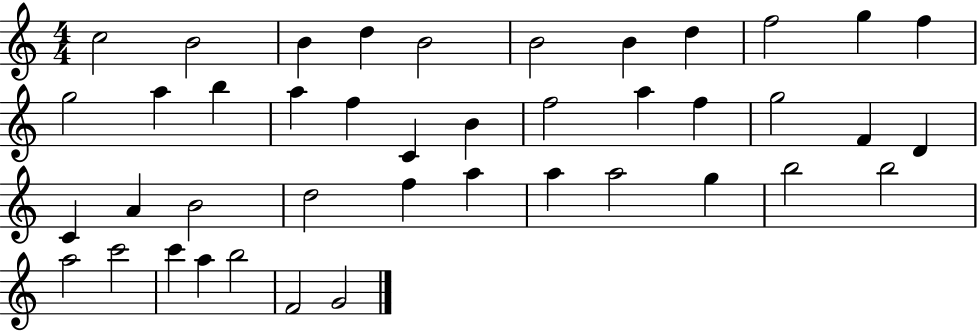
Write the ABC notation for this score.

X:1
T:
M:4/4
L:1/8
K:C
c4 B4 | B2 d2 B4 | B4 B2 d2 | f4 g2 f2 |
g4 a2 b2 | a2 f2 C2 B2 | f4 a2 f2 | g4 F2 D2 |
C2 A2 B4 | d4 f2 a2 | a2 a4 g2 | b4 b4 |
a4 c'4 | c'2 a2 b4 | F4 G4 |]